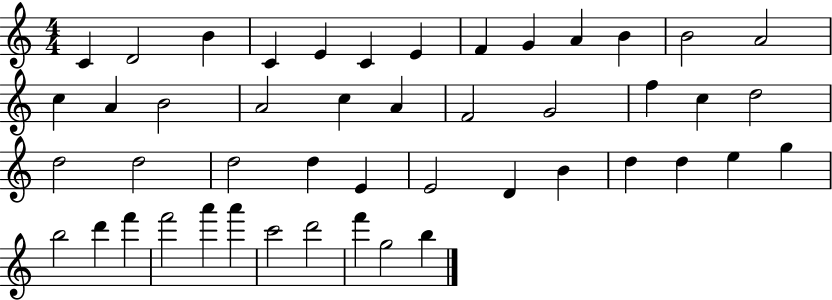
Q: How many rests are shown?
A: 0